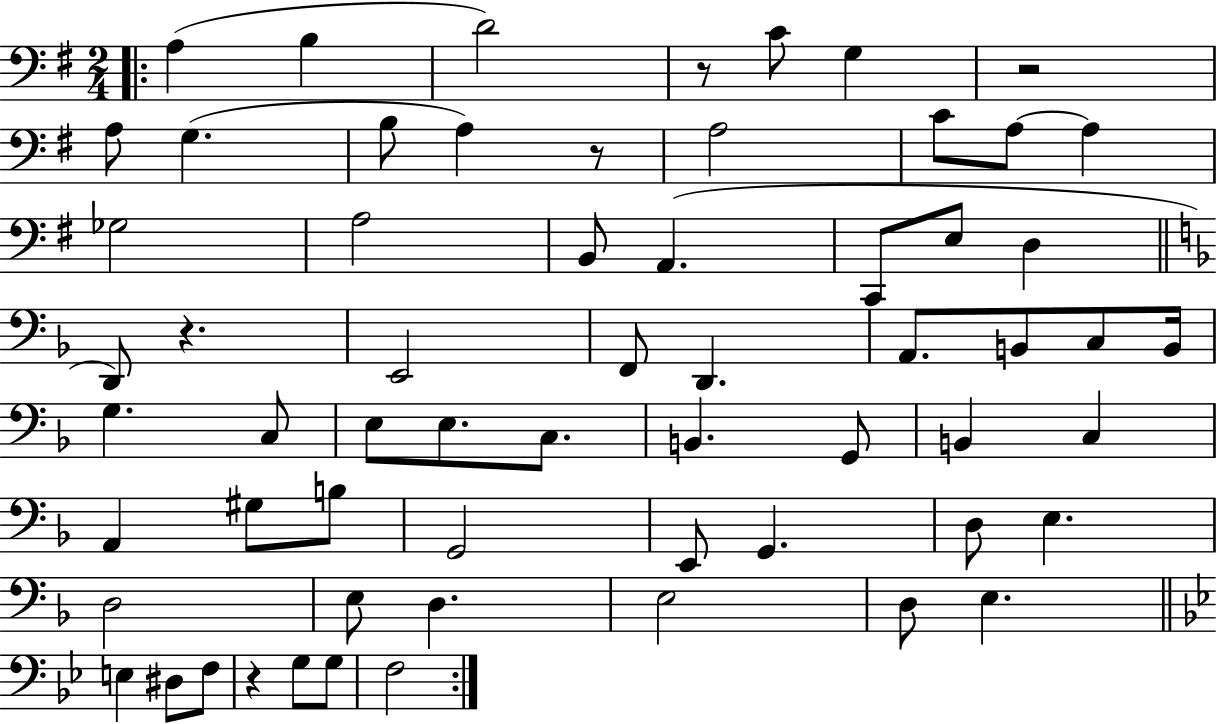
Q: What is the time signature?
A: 2/4